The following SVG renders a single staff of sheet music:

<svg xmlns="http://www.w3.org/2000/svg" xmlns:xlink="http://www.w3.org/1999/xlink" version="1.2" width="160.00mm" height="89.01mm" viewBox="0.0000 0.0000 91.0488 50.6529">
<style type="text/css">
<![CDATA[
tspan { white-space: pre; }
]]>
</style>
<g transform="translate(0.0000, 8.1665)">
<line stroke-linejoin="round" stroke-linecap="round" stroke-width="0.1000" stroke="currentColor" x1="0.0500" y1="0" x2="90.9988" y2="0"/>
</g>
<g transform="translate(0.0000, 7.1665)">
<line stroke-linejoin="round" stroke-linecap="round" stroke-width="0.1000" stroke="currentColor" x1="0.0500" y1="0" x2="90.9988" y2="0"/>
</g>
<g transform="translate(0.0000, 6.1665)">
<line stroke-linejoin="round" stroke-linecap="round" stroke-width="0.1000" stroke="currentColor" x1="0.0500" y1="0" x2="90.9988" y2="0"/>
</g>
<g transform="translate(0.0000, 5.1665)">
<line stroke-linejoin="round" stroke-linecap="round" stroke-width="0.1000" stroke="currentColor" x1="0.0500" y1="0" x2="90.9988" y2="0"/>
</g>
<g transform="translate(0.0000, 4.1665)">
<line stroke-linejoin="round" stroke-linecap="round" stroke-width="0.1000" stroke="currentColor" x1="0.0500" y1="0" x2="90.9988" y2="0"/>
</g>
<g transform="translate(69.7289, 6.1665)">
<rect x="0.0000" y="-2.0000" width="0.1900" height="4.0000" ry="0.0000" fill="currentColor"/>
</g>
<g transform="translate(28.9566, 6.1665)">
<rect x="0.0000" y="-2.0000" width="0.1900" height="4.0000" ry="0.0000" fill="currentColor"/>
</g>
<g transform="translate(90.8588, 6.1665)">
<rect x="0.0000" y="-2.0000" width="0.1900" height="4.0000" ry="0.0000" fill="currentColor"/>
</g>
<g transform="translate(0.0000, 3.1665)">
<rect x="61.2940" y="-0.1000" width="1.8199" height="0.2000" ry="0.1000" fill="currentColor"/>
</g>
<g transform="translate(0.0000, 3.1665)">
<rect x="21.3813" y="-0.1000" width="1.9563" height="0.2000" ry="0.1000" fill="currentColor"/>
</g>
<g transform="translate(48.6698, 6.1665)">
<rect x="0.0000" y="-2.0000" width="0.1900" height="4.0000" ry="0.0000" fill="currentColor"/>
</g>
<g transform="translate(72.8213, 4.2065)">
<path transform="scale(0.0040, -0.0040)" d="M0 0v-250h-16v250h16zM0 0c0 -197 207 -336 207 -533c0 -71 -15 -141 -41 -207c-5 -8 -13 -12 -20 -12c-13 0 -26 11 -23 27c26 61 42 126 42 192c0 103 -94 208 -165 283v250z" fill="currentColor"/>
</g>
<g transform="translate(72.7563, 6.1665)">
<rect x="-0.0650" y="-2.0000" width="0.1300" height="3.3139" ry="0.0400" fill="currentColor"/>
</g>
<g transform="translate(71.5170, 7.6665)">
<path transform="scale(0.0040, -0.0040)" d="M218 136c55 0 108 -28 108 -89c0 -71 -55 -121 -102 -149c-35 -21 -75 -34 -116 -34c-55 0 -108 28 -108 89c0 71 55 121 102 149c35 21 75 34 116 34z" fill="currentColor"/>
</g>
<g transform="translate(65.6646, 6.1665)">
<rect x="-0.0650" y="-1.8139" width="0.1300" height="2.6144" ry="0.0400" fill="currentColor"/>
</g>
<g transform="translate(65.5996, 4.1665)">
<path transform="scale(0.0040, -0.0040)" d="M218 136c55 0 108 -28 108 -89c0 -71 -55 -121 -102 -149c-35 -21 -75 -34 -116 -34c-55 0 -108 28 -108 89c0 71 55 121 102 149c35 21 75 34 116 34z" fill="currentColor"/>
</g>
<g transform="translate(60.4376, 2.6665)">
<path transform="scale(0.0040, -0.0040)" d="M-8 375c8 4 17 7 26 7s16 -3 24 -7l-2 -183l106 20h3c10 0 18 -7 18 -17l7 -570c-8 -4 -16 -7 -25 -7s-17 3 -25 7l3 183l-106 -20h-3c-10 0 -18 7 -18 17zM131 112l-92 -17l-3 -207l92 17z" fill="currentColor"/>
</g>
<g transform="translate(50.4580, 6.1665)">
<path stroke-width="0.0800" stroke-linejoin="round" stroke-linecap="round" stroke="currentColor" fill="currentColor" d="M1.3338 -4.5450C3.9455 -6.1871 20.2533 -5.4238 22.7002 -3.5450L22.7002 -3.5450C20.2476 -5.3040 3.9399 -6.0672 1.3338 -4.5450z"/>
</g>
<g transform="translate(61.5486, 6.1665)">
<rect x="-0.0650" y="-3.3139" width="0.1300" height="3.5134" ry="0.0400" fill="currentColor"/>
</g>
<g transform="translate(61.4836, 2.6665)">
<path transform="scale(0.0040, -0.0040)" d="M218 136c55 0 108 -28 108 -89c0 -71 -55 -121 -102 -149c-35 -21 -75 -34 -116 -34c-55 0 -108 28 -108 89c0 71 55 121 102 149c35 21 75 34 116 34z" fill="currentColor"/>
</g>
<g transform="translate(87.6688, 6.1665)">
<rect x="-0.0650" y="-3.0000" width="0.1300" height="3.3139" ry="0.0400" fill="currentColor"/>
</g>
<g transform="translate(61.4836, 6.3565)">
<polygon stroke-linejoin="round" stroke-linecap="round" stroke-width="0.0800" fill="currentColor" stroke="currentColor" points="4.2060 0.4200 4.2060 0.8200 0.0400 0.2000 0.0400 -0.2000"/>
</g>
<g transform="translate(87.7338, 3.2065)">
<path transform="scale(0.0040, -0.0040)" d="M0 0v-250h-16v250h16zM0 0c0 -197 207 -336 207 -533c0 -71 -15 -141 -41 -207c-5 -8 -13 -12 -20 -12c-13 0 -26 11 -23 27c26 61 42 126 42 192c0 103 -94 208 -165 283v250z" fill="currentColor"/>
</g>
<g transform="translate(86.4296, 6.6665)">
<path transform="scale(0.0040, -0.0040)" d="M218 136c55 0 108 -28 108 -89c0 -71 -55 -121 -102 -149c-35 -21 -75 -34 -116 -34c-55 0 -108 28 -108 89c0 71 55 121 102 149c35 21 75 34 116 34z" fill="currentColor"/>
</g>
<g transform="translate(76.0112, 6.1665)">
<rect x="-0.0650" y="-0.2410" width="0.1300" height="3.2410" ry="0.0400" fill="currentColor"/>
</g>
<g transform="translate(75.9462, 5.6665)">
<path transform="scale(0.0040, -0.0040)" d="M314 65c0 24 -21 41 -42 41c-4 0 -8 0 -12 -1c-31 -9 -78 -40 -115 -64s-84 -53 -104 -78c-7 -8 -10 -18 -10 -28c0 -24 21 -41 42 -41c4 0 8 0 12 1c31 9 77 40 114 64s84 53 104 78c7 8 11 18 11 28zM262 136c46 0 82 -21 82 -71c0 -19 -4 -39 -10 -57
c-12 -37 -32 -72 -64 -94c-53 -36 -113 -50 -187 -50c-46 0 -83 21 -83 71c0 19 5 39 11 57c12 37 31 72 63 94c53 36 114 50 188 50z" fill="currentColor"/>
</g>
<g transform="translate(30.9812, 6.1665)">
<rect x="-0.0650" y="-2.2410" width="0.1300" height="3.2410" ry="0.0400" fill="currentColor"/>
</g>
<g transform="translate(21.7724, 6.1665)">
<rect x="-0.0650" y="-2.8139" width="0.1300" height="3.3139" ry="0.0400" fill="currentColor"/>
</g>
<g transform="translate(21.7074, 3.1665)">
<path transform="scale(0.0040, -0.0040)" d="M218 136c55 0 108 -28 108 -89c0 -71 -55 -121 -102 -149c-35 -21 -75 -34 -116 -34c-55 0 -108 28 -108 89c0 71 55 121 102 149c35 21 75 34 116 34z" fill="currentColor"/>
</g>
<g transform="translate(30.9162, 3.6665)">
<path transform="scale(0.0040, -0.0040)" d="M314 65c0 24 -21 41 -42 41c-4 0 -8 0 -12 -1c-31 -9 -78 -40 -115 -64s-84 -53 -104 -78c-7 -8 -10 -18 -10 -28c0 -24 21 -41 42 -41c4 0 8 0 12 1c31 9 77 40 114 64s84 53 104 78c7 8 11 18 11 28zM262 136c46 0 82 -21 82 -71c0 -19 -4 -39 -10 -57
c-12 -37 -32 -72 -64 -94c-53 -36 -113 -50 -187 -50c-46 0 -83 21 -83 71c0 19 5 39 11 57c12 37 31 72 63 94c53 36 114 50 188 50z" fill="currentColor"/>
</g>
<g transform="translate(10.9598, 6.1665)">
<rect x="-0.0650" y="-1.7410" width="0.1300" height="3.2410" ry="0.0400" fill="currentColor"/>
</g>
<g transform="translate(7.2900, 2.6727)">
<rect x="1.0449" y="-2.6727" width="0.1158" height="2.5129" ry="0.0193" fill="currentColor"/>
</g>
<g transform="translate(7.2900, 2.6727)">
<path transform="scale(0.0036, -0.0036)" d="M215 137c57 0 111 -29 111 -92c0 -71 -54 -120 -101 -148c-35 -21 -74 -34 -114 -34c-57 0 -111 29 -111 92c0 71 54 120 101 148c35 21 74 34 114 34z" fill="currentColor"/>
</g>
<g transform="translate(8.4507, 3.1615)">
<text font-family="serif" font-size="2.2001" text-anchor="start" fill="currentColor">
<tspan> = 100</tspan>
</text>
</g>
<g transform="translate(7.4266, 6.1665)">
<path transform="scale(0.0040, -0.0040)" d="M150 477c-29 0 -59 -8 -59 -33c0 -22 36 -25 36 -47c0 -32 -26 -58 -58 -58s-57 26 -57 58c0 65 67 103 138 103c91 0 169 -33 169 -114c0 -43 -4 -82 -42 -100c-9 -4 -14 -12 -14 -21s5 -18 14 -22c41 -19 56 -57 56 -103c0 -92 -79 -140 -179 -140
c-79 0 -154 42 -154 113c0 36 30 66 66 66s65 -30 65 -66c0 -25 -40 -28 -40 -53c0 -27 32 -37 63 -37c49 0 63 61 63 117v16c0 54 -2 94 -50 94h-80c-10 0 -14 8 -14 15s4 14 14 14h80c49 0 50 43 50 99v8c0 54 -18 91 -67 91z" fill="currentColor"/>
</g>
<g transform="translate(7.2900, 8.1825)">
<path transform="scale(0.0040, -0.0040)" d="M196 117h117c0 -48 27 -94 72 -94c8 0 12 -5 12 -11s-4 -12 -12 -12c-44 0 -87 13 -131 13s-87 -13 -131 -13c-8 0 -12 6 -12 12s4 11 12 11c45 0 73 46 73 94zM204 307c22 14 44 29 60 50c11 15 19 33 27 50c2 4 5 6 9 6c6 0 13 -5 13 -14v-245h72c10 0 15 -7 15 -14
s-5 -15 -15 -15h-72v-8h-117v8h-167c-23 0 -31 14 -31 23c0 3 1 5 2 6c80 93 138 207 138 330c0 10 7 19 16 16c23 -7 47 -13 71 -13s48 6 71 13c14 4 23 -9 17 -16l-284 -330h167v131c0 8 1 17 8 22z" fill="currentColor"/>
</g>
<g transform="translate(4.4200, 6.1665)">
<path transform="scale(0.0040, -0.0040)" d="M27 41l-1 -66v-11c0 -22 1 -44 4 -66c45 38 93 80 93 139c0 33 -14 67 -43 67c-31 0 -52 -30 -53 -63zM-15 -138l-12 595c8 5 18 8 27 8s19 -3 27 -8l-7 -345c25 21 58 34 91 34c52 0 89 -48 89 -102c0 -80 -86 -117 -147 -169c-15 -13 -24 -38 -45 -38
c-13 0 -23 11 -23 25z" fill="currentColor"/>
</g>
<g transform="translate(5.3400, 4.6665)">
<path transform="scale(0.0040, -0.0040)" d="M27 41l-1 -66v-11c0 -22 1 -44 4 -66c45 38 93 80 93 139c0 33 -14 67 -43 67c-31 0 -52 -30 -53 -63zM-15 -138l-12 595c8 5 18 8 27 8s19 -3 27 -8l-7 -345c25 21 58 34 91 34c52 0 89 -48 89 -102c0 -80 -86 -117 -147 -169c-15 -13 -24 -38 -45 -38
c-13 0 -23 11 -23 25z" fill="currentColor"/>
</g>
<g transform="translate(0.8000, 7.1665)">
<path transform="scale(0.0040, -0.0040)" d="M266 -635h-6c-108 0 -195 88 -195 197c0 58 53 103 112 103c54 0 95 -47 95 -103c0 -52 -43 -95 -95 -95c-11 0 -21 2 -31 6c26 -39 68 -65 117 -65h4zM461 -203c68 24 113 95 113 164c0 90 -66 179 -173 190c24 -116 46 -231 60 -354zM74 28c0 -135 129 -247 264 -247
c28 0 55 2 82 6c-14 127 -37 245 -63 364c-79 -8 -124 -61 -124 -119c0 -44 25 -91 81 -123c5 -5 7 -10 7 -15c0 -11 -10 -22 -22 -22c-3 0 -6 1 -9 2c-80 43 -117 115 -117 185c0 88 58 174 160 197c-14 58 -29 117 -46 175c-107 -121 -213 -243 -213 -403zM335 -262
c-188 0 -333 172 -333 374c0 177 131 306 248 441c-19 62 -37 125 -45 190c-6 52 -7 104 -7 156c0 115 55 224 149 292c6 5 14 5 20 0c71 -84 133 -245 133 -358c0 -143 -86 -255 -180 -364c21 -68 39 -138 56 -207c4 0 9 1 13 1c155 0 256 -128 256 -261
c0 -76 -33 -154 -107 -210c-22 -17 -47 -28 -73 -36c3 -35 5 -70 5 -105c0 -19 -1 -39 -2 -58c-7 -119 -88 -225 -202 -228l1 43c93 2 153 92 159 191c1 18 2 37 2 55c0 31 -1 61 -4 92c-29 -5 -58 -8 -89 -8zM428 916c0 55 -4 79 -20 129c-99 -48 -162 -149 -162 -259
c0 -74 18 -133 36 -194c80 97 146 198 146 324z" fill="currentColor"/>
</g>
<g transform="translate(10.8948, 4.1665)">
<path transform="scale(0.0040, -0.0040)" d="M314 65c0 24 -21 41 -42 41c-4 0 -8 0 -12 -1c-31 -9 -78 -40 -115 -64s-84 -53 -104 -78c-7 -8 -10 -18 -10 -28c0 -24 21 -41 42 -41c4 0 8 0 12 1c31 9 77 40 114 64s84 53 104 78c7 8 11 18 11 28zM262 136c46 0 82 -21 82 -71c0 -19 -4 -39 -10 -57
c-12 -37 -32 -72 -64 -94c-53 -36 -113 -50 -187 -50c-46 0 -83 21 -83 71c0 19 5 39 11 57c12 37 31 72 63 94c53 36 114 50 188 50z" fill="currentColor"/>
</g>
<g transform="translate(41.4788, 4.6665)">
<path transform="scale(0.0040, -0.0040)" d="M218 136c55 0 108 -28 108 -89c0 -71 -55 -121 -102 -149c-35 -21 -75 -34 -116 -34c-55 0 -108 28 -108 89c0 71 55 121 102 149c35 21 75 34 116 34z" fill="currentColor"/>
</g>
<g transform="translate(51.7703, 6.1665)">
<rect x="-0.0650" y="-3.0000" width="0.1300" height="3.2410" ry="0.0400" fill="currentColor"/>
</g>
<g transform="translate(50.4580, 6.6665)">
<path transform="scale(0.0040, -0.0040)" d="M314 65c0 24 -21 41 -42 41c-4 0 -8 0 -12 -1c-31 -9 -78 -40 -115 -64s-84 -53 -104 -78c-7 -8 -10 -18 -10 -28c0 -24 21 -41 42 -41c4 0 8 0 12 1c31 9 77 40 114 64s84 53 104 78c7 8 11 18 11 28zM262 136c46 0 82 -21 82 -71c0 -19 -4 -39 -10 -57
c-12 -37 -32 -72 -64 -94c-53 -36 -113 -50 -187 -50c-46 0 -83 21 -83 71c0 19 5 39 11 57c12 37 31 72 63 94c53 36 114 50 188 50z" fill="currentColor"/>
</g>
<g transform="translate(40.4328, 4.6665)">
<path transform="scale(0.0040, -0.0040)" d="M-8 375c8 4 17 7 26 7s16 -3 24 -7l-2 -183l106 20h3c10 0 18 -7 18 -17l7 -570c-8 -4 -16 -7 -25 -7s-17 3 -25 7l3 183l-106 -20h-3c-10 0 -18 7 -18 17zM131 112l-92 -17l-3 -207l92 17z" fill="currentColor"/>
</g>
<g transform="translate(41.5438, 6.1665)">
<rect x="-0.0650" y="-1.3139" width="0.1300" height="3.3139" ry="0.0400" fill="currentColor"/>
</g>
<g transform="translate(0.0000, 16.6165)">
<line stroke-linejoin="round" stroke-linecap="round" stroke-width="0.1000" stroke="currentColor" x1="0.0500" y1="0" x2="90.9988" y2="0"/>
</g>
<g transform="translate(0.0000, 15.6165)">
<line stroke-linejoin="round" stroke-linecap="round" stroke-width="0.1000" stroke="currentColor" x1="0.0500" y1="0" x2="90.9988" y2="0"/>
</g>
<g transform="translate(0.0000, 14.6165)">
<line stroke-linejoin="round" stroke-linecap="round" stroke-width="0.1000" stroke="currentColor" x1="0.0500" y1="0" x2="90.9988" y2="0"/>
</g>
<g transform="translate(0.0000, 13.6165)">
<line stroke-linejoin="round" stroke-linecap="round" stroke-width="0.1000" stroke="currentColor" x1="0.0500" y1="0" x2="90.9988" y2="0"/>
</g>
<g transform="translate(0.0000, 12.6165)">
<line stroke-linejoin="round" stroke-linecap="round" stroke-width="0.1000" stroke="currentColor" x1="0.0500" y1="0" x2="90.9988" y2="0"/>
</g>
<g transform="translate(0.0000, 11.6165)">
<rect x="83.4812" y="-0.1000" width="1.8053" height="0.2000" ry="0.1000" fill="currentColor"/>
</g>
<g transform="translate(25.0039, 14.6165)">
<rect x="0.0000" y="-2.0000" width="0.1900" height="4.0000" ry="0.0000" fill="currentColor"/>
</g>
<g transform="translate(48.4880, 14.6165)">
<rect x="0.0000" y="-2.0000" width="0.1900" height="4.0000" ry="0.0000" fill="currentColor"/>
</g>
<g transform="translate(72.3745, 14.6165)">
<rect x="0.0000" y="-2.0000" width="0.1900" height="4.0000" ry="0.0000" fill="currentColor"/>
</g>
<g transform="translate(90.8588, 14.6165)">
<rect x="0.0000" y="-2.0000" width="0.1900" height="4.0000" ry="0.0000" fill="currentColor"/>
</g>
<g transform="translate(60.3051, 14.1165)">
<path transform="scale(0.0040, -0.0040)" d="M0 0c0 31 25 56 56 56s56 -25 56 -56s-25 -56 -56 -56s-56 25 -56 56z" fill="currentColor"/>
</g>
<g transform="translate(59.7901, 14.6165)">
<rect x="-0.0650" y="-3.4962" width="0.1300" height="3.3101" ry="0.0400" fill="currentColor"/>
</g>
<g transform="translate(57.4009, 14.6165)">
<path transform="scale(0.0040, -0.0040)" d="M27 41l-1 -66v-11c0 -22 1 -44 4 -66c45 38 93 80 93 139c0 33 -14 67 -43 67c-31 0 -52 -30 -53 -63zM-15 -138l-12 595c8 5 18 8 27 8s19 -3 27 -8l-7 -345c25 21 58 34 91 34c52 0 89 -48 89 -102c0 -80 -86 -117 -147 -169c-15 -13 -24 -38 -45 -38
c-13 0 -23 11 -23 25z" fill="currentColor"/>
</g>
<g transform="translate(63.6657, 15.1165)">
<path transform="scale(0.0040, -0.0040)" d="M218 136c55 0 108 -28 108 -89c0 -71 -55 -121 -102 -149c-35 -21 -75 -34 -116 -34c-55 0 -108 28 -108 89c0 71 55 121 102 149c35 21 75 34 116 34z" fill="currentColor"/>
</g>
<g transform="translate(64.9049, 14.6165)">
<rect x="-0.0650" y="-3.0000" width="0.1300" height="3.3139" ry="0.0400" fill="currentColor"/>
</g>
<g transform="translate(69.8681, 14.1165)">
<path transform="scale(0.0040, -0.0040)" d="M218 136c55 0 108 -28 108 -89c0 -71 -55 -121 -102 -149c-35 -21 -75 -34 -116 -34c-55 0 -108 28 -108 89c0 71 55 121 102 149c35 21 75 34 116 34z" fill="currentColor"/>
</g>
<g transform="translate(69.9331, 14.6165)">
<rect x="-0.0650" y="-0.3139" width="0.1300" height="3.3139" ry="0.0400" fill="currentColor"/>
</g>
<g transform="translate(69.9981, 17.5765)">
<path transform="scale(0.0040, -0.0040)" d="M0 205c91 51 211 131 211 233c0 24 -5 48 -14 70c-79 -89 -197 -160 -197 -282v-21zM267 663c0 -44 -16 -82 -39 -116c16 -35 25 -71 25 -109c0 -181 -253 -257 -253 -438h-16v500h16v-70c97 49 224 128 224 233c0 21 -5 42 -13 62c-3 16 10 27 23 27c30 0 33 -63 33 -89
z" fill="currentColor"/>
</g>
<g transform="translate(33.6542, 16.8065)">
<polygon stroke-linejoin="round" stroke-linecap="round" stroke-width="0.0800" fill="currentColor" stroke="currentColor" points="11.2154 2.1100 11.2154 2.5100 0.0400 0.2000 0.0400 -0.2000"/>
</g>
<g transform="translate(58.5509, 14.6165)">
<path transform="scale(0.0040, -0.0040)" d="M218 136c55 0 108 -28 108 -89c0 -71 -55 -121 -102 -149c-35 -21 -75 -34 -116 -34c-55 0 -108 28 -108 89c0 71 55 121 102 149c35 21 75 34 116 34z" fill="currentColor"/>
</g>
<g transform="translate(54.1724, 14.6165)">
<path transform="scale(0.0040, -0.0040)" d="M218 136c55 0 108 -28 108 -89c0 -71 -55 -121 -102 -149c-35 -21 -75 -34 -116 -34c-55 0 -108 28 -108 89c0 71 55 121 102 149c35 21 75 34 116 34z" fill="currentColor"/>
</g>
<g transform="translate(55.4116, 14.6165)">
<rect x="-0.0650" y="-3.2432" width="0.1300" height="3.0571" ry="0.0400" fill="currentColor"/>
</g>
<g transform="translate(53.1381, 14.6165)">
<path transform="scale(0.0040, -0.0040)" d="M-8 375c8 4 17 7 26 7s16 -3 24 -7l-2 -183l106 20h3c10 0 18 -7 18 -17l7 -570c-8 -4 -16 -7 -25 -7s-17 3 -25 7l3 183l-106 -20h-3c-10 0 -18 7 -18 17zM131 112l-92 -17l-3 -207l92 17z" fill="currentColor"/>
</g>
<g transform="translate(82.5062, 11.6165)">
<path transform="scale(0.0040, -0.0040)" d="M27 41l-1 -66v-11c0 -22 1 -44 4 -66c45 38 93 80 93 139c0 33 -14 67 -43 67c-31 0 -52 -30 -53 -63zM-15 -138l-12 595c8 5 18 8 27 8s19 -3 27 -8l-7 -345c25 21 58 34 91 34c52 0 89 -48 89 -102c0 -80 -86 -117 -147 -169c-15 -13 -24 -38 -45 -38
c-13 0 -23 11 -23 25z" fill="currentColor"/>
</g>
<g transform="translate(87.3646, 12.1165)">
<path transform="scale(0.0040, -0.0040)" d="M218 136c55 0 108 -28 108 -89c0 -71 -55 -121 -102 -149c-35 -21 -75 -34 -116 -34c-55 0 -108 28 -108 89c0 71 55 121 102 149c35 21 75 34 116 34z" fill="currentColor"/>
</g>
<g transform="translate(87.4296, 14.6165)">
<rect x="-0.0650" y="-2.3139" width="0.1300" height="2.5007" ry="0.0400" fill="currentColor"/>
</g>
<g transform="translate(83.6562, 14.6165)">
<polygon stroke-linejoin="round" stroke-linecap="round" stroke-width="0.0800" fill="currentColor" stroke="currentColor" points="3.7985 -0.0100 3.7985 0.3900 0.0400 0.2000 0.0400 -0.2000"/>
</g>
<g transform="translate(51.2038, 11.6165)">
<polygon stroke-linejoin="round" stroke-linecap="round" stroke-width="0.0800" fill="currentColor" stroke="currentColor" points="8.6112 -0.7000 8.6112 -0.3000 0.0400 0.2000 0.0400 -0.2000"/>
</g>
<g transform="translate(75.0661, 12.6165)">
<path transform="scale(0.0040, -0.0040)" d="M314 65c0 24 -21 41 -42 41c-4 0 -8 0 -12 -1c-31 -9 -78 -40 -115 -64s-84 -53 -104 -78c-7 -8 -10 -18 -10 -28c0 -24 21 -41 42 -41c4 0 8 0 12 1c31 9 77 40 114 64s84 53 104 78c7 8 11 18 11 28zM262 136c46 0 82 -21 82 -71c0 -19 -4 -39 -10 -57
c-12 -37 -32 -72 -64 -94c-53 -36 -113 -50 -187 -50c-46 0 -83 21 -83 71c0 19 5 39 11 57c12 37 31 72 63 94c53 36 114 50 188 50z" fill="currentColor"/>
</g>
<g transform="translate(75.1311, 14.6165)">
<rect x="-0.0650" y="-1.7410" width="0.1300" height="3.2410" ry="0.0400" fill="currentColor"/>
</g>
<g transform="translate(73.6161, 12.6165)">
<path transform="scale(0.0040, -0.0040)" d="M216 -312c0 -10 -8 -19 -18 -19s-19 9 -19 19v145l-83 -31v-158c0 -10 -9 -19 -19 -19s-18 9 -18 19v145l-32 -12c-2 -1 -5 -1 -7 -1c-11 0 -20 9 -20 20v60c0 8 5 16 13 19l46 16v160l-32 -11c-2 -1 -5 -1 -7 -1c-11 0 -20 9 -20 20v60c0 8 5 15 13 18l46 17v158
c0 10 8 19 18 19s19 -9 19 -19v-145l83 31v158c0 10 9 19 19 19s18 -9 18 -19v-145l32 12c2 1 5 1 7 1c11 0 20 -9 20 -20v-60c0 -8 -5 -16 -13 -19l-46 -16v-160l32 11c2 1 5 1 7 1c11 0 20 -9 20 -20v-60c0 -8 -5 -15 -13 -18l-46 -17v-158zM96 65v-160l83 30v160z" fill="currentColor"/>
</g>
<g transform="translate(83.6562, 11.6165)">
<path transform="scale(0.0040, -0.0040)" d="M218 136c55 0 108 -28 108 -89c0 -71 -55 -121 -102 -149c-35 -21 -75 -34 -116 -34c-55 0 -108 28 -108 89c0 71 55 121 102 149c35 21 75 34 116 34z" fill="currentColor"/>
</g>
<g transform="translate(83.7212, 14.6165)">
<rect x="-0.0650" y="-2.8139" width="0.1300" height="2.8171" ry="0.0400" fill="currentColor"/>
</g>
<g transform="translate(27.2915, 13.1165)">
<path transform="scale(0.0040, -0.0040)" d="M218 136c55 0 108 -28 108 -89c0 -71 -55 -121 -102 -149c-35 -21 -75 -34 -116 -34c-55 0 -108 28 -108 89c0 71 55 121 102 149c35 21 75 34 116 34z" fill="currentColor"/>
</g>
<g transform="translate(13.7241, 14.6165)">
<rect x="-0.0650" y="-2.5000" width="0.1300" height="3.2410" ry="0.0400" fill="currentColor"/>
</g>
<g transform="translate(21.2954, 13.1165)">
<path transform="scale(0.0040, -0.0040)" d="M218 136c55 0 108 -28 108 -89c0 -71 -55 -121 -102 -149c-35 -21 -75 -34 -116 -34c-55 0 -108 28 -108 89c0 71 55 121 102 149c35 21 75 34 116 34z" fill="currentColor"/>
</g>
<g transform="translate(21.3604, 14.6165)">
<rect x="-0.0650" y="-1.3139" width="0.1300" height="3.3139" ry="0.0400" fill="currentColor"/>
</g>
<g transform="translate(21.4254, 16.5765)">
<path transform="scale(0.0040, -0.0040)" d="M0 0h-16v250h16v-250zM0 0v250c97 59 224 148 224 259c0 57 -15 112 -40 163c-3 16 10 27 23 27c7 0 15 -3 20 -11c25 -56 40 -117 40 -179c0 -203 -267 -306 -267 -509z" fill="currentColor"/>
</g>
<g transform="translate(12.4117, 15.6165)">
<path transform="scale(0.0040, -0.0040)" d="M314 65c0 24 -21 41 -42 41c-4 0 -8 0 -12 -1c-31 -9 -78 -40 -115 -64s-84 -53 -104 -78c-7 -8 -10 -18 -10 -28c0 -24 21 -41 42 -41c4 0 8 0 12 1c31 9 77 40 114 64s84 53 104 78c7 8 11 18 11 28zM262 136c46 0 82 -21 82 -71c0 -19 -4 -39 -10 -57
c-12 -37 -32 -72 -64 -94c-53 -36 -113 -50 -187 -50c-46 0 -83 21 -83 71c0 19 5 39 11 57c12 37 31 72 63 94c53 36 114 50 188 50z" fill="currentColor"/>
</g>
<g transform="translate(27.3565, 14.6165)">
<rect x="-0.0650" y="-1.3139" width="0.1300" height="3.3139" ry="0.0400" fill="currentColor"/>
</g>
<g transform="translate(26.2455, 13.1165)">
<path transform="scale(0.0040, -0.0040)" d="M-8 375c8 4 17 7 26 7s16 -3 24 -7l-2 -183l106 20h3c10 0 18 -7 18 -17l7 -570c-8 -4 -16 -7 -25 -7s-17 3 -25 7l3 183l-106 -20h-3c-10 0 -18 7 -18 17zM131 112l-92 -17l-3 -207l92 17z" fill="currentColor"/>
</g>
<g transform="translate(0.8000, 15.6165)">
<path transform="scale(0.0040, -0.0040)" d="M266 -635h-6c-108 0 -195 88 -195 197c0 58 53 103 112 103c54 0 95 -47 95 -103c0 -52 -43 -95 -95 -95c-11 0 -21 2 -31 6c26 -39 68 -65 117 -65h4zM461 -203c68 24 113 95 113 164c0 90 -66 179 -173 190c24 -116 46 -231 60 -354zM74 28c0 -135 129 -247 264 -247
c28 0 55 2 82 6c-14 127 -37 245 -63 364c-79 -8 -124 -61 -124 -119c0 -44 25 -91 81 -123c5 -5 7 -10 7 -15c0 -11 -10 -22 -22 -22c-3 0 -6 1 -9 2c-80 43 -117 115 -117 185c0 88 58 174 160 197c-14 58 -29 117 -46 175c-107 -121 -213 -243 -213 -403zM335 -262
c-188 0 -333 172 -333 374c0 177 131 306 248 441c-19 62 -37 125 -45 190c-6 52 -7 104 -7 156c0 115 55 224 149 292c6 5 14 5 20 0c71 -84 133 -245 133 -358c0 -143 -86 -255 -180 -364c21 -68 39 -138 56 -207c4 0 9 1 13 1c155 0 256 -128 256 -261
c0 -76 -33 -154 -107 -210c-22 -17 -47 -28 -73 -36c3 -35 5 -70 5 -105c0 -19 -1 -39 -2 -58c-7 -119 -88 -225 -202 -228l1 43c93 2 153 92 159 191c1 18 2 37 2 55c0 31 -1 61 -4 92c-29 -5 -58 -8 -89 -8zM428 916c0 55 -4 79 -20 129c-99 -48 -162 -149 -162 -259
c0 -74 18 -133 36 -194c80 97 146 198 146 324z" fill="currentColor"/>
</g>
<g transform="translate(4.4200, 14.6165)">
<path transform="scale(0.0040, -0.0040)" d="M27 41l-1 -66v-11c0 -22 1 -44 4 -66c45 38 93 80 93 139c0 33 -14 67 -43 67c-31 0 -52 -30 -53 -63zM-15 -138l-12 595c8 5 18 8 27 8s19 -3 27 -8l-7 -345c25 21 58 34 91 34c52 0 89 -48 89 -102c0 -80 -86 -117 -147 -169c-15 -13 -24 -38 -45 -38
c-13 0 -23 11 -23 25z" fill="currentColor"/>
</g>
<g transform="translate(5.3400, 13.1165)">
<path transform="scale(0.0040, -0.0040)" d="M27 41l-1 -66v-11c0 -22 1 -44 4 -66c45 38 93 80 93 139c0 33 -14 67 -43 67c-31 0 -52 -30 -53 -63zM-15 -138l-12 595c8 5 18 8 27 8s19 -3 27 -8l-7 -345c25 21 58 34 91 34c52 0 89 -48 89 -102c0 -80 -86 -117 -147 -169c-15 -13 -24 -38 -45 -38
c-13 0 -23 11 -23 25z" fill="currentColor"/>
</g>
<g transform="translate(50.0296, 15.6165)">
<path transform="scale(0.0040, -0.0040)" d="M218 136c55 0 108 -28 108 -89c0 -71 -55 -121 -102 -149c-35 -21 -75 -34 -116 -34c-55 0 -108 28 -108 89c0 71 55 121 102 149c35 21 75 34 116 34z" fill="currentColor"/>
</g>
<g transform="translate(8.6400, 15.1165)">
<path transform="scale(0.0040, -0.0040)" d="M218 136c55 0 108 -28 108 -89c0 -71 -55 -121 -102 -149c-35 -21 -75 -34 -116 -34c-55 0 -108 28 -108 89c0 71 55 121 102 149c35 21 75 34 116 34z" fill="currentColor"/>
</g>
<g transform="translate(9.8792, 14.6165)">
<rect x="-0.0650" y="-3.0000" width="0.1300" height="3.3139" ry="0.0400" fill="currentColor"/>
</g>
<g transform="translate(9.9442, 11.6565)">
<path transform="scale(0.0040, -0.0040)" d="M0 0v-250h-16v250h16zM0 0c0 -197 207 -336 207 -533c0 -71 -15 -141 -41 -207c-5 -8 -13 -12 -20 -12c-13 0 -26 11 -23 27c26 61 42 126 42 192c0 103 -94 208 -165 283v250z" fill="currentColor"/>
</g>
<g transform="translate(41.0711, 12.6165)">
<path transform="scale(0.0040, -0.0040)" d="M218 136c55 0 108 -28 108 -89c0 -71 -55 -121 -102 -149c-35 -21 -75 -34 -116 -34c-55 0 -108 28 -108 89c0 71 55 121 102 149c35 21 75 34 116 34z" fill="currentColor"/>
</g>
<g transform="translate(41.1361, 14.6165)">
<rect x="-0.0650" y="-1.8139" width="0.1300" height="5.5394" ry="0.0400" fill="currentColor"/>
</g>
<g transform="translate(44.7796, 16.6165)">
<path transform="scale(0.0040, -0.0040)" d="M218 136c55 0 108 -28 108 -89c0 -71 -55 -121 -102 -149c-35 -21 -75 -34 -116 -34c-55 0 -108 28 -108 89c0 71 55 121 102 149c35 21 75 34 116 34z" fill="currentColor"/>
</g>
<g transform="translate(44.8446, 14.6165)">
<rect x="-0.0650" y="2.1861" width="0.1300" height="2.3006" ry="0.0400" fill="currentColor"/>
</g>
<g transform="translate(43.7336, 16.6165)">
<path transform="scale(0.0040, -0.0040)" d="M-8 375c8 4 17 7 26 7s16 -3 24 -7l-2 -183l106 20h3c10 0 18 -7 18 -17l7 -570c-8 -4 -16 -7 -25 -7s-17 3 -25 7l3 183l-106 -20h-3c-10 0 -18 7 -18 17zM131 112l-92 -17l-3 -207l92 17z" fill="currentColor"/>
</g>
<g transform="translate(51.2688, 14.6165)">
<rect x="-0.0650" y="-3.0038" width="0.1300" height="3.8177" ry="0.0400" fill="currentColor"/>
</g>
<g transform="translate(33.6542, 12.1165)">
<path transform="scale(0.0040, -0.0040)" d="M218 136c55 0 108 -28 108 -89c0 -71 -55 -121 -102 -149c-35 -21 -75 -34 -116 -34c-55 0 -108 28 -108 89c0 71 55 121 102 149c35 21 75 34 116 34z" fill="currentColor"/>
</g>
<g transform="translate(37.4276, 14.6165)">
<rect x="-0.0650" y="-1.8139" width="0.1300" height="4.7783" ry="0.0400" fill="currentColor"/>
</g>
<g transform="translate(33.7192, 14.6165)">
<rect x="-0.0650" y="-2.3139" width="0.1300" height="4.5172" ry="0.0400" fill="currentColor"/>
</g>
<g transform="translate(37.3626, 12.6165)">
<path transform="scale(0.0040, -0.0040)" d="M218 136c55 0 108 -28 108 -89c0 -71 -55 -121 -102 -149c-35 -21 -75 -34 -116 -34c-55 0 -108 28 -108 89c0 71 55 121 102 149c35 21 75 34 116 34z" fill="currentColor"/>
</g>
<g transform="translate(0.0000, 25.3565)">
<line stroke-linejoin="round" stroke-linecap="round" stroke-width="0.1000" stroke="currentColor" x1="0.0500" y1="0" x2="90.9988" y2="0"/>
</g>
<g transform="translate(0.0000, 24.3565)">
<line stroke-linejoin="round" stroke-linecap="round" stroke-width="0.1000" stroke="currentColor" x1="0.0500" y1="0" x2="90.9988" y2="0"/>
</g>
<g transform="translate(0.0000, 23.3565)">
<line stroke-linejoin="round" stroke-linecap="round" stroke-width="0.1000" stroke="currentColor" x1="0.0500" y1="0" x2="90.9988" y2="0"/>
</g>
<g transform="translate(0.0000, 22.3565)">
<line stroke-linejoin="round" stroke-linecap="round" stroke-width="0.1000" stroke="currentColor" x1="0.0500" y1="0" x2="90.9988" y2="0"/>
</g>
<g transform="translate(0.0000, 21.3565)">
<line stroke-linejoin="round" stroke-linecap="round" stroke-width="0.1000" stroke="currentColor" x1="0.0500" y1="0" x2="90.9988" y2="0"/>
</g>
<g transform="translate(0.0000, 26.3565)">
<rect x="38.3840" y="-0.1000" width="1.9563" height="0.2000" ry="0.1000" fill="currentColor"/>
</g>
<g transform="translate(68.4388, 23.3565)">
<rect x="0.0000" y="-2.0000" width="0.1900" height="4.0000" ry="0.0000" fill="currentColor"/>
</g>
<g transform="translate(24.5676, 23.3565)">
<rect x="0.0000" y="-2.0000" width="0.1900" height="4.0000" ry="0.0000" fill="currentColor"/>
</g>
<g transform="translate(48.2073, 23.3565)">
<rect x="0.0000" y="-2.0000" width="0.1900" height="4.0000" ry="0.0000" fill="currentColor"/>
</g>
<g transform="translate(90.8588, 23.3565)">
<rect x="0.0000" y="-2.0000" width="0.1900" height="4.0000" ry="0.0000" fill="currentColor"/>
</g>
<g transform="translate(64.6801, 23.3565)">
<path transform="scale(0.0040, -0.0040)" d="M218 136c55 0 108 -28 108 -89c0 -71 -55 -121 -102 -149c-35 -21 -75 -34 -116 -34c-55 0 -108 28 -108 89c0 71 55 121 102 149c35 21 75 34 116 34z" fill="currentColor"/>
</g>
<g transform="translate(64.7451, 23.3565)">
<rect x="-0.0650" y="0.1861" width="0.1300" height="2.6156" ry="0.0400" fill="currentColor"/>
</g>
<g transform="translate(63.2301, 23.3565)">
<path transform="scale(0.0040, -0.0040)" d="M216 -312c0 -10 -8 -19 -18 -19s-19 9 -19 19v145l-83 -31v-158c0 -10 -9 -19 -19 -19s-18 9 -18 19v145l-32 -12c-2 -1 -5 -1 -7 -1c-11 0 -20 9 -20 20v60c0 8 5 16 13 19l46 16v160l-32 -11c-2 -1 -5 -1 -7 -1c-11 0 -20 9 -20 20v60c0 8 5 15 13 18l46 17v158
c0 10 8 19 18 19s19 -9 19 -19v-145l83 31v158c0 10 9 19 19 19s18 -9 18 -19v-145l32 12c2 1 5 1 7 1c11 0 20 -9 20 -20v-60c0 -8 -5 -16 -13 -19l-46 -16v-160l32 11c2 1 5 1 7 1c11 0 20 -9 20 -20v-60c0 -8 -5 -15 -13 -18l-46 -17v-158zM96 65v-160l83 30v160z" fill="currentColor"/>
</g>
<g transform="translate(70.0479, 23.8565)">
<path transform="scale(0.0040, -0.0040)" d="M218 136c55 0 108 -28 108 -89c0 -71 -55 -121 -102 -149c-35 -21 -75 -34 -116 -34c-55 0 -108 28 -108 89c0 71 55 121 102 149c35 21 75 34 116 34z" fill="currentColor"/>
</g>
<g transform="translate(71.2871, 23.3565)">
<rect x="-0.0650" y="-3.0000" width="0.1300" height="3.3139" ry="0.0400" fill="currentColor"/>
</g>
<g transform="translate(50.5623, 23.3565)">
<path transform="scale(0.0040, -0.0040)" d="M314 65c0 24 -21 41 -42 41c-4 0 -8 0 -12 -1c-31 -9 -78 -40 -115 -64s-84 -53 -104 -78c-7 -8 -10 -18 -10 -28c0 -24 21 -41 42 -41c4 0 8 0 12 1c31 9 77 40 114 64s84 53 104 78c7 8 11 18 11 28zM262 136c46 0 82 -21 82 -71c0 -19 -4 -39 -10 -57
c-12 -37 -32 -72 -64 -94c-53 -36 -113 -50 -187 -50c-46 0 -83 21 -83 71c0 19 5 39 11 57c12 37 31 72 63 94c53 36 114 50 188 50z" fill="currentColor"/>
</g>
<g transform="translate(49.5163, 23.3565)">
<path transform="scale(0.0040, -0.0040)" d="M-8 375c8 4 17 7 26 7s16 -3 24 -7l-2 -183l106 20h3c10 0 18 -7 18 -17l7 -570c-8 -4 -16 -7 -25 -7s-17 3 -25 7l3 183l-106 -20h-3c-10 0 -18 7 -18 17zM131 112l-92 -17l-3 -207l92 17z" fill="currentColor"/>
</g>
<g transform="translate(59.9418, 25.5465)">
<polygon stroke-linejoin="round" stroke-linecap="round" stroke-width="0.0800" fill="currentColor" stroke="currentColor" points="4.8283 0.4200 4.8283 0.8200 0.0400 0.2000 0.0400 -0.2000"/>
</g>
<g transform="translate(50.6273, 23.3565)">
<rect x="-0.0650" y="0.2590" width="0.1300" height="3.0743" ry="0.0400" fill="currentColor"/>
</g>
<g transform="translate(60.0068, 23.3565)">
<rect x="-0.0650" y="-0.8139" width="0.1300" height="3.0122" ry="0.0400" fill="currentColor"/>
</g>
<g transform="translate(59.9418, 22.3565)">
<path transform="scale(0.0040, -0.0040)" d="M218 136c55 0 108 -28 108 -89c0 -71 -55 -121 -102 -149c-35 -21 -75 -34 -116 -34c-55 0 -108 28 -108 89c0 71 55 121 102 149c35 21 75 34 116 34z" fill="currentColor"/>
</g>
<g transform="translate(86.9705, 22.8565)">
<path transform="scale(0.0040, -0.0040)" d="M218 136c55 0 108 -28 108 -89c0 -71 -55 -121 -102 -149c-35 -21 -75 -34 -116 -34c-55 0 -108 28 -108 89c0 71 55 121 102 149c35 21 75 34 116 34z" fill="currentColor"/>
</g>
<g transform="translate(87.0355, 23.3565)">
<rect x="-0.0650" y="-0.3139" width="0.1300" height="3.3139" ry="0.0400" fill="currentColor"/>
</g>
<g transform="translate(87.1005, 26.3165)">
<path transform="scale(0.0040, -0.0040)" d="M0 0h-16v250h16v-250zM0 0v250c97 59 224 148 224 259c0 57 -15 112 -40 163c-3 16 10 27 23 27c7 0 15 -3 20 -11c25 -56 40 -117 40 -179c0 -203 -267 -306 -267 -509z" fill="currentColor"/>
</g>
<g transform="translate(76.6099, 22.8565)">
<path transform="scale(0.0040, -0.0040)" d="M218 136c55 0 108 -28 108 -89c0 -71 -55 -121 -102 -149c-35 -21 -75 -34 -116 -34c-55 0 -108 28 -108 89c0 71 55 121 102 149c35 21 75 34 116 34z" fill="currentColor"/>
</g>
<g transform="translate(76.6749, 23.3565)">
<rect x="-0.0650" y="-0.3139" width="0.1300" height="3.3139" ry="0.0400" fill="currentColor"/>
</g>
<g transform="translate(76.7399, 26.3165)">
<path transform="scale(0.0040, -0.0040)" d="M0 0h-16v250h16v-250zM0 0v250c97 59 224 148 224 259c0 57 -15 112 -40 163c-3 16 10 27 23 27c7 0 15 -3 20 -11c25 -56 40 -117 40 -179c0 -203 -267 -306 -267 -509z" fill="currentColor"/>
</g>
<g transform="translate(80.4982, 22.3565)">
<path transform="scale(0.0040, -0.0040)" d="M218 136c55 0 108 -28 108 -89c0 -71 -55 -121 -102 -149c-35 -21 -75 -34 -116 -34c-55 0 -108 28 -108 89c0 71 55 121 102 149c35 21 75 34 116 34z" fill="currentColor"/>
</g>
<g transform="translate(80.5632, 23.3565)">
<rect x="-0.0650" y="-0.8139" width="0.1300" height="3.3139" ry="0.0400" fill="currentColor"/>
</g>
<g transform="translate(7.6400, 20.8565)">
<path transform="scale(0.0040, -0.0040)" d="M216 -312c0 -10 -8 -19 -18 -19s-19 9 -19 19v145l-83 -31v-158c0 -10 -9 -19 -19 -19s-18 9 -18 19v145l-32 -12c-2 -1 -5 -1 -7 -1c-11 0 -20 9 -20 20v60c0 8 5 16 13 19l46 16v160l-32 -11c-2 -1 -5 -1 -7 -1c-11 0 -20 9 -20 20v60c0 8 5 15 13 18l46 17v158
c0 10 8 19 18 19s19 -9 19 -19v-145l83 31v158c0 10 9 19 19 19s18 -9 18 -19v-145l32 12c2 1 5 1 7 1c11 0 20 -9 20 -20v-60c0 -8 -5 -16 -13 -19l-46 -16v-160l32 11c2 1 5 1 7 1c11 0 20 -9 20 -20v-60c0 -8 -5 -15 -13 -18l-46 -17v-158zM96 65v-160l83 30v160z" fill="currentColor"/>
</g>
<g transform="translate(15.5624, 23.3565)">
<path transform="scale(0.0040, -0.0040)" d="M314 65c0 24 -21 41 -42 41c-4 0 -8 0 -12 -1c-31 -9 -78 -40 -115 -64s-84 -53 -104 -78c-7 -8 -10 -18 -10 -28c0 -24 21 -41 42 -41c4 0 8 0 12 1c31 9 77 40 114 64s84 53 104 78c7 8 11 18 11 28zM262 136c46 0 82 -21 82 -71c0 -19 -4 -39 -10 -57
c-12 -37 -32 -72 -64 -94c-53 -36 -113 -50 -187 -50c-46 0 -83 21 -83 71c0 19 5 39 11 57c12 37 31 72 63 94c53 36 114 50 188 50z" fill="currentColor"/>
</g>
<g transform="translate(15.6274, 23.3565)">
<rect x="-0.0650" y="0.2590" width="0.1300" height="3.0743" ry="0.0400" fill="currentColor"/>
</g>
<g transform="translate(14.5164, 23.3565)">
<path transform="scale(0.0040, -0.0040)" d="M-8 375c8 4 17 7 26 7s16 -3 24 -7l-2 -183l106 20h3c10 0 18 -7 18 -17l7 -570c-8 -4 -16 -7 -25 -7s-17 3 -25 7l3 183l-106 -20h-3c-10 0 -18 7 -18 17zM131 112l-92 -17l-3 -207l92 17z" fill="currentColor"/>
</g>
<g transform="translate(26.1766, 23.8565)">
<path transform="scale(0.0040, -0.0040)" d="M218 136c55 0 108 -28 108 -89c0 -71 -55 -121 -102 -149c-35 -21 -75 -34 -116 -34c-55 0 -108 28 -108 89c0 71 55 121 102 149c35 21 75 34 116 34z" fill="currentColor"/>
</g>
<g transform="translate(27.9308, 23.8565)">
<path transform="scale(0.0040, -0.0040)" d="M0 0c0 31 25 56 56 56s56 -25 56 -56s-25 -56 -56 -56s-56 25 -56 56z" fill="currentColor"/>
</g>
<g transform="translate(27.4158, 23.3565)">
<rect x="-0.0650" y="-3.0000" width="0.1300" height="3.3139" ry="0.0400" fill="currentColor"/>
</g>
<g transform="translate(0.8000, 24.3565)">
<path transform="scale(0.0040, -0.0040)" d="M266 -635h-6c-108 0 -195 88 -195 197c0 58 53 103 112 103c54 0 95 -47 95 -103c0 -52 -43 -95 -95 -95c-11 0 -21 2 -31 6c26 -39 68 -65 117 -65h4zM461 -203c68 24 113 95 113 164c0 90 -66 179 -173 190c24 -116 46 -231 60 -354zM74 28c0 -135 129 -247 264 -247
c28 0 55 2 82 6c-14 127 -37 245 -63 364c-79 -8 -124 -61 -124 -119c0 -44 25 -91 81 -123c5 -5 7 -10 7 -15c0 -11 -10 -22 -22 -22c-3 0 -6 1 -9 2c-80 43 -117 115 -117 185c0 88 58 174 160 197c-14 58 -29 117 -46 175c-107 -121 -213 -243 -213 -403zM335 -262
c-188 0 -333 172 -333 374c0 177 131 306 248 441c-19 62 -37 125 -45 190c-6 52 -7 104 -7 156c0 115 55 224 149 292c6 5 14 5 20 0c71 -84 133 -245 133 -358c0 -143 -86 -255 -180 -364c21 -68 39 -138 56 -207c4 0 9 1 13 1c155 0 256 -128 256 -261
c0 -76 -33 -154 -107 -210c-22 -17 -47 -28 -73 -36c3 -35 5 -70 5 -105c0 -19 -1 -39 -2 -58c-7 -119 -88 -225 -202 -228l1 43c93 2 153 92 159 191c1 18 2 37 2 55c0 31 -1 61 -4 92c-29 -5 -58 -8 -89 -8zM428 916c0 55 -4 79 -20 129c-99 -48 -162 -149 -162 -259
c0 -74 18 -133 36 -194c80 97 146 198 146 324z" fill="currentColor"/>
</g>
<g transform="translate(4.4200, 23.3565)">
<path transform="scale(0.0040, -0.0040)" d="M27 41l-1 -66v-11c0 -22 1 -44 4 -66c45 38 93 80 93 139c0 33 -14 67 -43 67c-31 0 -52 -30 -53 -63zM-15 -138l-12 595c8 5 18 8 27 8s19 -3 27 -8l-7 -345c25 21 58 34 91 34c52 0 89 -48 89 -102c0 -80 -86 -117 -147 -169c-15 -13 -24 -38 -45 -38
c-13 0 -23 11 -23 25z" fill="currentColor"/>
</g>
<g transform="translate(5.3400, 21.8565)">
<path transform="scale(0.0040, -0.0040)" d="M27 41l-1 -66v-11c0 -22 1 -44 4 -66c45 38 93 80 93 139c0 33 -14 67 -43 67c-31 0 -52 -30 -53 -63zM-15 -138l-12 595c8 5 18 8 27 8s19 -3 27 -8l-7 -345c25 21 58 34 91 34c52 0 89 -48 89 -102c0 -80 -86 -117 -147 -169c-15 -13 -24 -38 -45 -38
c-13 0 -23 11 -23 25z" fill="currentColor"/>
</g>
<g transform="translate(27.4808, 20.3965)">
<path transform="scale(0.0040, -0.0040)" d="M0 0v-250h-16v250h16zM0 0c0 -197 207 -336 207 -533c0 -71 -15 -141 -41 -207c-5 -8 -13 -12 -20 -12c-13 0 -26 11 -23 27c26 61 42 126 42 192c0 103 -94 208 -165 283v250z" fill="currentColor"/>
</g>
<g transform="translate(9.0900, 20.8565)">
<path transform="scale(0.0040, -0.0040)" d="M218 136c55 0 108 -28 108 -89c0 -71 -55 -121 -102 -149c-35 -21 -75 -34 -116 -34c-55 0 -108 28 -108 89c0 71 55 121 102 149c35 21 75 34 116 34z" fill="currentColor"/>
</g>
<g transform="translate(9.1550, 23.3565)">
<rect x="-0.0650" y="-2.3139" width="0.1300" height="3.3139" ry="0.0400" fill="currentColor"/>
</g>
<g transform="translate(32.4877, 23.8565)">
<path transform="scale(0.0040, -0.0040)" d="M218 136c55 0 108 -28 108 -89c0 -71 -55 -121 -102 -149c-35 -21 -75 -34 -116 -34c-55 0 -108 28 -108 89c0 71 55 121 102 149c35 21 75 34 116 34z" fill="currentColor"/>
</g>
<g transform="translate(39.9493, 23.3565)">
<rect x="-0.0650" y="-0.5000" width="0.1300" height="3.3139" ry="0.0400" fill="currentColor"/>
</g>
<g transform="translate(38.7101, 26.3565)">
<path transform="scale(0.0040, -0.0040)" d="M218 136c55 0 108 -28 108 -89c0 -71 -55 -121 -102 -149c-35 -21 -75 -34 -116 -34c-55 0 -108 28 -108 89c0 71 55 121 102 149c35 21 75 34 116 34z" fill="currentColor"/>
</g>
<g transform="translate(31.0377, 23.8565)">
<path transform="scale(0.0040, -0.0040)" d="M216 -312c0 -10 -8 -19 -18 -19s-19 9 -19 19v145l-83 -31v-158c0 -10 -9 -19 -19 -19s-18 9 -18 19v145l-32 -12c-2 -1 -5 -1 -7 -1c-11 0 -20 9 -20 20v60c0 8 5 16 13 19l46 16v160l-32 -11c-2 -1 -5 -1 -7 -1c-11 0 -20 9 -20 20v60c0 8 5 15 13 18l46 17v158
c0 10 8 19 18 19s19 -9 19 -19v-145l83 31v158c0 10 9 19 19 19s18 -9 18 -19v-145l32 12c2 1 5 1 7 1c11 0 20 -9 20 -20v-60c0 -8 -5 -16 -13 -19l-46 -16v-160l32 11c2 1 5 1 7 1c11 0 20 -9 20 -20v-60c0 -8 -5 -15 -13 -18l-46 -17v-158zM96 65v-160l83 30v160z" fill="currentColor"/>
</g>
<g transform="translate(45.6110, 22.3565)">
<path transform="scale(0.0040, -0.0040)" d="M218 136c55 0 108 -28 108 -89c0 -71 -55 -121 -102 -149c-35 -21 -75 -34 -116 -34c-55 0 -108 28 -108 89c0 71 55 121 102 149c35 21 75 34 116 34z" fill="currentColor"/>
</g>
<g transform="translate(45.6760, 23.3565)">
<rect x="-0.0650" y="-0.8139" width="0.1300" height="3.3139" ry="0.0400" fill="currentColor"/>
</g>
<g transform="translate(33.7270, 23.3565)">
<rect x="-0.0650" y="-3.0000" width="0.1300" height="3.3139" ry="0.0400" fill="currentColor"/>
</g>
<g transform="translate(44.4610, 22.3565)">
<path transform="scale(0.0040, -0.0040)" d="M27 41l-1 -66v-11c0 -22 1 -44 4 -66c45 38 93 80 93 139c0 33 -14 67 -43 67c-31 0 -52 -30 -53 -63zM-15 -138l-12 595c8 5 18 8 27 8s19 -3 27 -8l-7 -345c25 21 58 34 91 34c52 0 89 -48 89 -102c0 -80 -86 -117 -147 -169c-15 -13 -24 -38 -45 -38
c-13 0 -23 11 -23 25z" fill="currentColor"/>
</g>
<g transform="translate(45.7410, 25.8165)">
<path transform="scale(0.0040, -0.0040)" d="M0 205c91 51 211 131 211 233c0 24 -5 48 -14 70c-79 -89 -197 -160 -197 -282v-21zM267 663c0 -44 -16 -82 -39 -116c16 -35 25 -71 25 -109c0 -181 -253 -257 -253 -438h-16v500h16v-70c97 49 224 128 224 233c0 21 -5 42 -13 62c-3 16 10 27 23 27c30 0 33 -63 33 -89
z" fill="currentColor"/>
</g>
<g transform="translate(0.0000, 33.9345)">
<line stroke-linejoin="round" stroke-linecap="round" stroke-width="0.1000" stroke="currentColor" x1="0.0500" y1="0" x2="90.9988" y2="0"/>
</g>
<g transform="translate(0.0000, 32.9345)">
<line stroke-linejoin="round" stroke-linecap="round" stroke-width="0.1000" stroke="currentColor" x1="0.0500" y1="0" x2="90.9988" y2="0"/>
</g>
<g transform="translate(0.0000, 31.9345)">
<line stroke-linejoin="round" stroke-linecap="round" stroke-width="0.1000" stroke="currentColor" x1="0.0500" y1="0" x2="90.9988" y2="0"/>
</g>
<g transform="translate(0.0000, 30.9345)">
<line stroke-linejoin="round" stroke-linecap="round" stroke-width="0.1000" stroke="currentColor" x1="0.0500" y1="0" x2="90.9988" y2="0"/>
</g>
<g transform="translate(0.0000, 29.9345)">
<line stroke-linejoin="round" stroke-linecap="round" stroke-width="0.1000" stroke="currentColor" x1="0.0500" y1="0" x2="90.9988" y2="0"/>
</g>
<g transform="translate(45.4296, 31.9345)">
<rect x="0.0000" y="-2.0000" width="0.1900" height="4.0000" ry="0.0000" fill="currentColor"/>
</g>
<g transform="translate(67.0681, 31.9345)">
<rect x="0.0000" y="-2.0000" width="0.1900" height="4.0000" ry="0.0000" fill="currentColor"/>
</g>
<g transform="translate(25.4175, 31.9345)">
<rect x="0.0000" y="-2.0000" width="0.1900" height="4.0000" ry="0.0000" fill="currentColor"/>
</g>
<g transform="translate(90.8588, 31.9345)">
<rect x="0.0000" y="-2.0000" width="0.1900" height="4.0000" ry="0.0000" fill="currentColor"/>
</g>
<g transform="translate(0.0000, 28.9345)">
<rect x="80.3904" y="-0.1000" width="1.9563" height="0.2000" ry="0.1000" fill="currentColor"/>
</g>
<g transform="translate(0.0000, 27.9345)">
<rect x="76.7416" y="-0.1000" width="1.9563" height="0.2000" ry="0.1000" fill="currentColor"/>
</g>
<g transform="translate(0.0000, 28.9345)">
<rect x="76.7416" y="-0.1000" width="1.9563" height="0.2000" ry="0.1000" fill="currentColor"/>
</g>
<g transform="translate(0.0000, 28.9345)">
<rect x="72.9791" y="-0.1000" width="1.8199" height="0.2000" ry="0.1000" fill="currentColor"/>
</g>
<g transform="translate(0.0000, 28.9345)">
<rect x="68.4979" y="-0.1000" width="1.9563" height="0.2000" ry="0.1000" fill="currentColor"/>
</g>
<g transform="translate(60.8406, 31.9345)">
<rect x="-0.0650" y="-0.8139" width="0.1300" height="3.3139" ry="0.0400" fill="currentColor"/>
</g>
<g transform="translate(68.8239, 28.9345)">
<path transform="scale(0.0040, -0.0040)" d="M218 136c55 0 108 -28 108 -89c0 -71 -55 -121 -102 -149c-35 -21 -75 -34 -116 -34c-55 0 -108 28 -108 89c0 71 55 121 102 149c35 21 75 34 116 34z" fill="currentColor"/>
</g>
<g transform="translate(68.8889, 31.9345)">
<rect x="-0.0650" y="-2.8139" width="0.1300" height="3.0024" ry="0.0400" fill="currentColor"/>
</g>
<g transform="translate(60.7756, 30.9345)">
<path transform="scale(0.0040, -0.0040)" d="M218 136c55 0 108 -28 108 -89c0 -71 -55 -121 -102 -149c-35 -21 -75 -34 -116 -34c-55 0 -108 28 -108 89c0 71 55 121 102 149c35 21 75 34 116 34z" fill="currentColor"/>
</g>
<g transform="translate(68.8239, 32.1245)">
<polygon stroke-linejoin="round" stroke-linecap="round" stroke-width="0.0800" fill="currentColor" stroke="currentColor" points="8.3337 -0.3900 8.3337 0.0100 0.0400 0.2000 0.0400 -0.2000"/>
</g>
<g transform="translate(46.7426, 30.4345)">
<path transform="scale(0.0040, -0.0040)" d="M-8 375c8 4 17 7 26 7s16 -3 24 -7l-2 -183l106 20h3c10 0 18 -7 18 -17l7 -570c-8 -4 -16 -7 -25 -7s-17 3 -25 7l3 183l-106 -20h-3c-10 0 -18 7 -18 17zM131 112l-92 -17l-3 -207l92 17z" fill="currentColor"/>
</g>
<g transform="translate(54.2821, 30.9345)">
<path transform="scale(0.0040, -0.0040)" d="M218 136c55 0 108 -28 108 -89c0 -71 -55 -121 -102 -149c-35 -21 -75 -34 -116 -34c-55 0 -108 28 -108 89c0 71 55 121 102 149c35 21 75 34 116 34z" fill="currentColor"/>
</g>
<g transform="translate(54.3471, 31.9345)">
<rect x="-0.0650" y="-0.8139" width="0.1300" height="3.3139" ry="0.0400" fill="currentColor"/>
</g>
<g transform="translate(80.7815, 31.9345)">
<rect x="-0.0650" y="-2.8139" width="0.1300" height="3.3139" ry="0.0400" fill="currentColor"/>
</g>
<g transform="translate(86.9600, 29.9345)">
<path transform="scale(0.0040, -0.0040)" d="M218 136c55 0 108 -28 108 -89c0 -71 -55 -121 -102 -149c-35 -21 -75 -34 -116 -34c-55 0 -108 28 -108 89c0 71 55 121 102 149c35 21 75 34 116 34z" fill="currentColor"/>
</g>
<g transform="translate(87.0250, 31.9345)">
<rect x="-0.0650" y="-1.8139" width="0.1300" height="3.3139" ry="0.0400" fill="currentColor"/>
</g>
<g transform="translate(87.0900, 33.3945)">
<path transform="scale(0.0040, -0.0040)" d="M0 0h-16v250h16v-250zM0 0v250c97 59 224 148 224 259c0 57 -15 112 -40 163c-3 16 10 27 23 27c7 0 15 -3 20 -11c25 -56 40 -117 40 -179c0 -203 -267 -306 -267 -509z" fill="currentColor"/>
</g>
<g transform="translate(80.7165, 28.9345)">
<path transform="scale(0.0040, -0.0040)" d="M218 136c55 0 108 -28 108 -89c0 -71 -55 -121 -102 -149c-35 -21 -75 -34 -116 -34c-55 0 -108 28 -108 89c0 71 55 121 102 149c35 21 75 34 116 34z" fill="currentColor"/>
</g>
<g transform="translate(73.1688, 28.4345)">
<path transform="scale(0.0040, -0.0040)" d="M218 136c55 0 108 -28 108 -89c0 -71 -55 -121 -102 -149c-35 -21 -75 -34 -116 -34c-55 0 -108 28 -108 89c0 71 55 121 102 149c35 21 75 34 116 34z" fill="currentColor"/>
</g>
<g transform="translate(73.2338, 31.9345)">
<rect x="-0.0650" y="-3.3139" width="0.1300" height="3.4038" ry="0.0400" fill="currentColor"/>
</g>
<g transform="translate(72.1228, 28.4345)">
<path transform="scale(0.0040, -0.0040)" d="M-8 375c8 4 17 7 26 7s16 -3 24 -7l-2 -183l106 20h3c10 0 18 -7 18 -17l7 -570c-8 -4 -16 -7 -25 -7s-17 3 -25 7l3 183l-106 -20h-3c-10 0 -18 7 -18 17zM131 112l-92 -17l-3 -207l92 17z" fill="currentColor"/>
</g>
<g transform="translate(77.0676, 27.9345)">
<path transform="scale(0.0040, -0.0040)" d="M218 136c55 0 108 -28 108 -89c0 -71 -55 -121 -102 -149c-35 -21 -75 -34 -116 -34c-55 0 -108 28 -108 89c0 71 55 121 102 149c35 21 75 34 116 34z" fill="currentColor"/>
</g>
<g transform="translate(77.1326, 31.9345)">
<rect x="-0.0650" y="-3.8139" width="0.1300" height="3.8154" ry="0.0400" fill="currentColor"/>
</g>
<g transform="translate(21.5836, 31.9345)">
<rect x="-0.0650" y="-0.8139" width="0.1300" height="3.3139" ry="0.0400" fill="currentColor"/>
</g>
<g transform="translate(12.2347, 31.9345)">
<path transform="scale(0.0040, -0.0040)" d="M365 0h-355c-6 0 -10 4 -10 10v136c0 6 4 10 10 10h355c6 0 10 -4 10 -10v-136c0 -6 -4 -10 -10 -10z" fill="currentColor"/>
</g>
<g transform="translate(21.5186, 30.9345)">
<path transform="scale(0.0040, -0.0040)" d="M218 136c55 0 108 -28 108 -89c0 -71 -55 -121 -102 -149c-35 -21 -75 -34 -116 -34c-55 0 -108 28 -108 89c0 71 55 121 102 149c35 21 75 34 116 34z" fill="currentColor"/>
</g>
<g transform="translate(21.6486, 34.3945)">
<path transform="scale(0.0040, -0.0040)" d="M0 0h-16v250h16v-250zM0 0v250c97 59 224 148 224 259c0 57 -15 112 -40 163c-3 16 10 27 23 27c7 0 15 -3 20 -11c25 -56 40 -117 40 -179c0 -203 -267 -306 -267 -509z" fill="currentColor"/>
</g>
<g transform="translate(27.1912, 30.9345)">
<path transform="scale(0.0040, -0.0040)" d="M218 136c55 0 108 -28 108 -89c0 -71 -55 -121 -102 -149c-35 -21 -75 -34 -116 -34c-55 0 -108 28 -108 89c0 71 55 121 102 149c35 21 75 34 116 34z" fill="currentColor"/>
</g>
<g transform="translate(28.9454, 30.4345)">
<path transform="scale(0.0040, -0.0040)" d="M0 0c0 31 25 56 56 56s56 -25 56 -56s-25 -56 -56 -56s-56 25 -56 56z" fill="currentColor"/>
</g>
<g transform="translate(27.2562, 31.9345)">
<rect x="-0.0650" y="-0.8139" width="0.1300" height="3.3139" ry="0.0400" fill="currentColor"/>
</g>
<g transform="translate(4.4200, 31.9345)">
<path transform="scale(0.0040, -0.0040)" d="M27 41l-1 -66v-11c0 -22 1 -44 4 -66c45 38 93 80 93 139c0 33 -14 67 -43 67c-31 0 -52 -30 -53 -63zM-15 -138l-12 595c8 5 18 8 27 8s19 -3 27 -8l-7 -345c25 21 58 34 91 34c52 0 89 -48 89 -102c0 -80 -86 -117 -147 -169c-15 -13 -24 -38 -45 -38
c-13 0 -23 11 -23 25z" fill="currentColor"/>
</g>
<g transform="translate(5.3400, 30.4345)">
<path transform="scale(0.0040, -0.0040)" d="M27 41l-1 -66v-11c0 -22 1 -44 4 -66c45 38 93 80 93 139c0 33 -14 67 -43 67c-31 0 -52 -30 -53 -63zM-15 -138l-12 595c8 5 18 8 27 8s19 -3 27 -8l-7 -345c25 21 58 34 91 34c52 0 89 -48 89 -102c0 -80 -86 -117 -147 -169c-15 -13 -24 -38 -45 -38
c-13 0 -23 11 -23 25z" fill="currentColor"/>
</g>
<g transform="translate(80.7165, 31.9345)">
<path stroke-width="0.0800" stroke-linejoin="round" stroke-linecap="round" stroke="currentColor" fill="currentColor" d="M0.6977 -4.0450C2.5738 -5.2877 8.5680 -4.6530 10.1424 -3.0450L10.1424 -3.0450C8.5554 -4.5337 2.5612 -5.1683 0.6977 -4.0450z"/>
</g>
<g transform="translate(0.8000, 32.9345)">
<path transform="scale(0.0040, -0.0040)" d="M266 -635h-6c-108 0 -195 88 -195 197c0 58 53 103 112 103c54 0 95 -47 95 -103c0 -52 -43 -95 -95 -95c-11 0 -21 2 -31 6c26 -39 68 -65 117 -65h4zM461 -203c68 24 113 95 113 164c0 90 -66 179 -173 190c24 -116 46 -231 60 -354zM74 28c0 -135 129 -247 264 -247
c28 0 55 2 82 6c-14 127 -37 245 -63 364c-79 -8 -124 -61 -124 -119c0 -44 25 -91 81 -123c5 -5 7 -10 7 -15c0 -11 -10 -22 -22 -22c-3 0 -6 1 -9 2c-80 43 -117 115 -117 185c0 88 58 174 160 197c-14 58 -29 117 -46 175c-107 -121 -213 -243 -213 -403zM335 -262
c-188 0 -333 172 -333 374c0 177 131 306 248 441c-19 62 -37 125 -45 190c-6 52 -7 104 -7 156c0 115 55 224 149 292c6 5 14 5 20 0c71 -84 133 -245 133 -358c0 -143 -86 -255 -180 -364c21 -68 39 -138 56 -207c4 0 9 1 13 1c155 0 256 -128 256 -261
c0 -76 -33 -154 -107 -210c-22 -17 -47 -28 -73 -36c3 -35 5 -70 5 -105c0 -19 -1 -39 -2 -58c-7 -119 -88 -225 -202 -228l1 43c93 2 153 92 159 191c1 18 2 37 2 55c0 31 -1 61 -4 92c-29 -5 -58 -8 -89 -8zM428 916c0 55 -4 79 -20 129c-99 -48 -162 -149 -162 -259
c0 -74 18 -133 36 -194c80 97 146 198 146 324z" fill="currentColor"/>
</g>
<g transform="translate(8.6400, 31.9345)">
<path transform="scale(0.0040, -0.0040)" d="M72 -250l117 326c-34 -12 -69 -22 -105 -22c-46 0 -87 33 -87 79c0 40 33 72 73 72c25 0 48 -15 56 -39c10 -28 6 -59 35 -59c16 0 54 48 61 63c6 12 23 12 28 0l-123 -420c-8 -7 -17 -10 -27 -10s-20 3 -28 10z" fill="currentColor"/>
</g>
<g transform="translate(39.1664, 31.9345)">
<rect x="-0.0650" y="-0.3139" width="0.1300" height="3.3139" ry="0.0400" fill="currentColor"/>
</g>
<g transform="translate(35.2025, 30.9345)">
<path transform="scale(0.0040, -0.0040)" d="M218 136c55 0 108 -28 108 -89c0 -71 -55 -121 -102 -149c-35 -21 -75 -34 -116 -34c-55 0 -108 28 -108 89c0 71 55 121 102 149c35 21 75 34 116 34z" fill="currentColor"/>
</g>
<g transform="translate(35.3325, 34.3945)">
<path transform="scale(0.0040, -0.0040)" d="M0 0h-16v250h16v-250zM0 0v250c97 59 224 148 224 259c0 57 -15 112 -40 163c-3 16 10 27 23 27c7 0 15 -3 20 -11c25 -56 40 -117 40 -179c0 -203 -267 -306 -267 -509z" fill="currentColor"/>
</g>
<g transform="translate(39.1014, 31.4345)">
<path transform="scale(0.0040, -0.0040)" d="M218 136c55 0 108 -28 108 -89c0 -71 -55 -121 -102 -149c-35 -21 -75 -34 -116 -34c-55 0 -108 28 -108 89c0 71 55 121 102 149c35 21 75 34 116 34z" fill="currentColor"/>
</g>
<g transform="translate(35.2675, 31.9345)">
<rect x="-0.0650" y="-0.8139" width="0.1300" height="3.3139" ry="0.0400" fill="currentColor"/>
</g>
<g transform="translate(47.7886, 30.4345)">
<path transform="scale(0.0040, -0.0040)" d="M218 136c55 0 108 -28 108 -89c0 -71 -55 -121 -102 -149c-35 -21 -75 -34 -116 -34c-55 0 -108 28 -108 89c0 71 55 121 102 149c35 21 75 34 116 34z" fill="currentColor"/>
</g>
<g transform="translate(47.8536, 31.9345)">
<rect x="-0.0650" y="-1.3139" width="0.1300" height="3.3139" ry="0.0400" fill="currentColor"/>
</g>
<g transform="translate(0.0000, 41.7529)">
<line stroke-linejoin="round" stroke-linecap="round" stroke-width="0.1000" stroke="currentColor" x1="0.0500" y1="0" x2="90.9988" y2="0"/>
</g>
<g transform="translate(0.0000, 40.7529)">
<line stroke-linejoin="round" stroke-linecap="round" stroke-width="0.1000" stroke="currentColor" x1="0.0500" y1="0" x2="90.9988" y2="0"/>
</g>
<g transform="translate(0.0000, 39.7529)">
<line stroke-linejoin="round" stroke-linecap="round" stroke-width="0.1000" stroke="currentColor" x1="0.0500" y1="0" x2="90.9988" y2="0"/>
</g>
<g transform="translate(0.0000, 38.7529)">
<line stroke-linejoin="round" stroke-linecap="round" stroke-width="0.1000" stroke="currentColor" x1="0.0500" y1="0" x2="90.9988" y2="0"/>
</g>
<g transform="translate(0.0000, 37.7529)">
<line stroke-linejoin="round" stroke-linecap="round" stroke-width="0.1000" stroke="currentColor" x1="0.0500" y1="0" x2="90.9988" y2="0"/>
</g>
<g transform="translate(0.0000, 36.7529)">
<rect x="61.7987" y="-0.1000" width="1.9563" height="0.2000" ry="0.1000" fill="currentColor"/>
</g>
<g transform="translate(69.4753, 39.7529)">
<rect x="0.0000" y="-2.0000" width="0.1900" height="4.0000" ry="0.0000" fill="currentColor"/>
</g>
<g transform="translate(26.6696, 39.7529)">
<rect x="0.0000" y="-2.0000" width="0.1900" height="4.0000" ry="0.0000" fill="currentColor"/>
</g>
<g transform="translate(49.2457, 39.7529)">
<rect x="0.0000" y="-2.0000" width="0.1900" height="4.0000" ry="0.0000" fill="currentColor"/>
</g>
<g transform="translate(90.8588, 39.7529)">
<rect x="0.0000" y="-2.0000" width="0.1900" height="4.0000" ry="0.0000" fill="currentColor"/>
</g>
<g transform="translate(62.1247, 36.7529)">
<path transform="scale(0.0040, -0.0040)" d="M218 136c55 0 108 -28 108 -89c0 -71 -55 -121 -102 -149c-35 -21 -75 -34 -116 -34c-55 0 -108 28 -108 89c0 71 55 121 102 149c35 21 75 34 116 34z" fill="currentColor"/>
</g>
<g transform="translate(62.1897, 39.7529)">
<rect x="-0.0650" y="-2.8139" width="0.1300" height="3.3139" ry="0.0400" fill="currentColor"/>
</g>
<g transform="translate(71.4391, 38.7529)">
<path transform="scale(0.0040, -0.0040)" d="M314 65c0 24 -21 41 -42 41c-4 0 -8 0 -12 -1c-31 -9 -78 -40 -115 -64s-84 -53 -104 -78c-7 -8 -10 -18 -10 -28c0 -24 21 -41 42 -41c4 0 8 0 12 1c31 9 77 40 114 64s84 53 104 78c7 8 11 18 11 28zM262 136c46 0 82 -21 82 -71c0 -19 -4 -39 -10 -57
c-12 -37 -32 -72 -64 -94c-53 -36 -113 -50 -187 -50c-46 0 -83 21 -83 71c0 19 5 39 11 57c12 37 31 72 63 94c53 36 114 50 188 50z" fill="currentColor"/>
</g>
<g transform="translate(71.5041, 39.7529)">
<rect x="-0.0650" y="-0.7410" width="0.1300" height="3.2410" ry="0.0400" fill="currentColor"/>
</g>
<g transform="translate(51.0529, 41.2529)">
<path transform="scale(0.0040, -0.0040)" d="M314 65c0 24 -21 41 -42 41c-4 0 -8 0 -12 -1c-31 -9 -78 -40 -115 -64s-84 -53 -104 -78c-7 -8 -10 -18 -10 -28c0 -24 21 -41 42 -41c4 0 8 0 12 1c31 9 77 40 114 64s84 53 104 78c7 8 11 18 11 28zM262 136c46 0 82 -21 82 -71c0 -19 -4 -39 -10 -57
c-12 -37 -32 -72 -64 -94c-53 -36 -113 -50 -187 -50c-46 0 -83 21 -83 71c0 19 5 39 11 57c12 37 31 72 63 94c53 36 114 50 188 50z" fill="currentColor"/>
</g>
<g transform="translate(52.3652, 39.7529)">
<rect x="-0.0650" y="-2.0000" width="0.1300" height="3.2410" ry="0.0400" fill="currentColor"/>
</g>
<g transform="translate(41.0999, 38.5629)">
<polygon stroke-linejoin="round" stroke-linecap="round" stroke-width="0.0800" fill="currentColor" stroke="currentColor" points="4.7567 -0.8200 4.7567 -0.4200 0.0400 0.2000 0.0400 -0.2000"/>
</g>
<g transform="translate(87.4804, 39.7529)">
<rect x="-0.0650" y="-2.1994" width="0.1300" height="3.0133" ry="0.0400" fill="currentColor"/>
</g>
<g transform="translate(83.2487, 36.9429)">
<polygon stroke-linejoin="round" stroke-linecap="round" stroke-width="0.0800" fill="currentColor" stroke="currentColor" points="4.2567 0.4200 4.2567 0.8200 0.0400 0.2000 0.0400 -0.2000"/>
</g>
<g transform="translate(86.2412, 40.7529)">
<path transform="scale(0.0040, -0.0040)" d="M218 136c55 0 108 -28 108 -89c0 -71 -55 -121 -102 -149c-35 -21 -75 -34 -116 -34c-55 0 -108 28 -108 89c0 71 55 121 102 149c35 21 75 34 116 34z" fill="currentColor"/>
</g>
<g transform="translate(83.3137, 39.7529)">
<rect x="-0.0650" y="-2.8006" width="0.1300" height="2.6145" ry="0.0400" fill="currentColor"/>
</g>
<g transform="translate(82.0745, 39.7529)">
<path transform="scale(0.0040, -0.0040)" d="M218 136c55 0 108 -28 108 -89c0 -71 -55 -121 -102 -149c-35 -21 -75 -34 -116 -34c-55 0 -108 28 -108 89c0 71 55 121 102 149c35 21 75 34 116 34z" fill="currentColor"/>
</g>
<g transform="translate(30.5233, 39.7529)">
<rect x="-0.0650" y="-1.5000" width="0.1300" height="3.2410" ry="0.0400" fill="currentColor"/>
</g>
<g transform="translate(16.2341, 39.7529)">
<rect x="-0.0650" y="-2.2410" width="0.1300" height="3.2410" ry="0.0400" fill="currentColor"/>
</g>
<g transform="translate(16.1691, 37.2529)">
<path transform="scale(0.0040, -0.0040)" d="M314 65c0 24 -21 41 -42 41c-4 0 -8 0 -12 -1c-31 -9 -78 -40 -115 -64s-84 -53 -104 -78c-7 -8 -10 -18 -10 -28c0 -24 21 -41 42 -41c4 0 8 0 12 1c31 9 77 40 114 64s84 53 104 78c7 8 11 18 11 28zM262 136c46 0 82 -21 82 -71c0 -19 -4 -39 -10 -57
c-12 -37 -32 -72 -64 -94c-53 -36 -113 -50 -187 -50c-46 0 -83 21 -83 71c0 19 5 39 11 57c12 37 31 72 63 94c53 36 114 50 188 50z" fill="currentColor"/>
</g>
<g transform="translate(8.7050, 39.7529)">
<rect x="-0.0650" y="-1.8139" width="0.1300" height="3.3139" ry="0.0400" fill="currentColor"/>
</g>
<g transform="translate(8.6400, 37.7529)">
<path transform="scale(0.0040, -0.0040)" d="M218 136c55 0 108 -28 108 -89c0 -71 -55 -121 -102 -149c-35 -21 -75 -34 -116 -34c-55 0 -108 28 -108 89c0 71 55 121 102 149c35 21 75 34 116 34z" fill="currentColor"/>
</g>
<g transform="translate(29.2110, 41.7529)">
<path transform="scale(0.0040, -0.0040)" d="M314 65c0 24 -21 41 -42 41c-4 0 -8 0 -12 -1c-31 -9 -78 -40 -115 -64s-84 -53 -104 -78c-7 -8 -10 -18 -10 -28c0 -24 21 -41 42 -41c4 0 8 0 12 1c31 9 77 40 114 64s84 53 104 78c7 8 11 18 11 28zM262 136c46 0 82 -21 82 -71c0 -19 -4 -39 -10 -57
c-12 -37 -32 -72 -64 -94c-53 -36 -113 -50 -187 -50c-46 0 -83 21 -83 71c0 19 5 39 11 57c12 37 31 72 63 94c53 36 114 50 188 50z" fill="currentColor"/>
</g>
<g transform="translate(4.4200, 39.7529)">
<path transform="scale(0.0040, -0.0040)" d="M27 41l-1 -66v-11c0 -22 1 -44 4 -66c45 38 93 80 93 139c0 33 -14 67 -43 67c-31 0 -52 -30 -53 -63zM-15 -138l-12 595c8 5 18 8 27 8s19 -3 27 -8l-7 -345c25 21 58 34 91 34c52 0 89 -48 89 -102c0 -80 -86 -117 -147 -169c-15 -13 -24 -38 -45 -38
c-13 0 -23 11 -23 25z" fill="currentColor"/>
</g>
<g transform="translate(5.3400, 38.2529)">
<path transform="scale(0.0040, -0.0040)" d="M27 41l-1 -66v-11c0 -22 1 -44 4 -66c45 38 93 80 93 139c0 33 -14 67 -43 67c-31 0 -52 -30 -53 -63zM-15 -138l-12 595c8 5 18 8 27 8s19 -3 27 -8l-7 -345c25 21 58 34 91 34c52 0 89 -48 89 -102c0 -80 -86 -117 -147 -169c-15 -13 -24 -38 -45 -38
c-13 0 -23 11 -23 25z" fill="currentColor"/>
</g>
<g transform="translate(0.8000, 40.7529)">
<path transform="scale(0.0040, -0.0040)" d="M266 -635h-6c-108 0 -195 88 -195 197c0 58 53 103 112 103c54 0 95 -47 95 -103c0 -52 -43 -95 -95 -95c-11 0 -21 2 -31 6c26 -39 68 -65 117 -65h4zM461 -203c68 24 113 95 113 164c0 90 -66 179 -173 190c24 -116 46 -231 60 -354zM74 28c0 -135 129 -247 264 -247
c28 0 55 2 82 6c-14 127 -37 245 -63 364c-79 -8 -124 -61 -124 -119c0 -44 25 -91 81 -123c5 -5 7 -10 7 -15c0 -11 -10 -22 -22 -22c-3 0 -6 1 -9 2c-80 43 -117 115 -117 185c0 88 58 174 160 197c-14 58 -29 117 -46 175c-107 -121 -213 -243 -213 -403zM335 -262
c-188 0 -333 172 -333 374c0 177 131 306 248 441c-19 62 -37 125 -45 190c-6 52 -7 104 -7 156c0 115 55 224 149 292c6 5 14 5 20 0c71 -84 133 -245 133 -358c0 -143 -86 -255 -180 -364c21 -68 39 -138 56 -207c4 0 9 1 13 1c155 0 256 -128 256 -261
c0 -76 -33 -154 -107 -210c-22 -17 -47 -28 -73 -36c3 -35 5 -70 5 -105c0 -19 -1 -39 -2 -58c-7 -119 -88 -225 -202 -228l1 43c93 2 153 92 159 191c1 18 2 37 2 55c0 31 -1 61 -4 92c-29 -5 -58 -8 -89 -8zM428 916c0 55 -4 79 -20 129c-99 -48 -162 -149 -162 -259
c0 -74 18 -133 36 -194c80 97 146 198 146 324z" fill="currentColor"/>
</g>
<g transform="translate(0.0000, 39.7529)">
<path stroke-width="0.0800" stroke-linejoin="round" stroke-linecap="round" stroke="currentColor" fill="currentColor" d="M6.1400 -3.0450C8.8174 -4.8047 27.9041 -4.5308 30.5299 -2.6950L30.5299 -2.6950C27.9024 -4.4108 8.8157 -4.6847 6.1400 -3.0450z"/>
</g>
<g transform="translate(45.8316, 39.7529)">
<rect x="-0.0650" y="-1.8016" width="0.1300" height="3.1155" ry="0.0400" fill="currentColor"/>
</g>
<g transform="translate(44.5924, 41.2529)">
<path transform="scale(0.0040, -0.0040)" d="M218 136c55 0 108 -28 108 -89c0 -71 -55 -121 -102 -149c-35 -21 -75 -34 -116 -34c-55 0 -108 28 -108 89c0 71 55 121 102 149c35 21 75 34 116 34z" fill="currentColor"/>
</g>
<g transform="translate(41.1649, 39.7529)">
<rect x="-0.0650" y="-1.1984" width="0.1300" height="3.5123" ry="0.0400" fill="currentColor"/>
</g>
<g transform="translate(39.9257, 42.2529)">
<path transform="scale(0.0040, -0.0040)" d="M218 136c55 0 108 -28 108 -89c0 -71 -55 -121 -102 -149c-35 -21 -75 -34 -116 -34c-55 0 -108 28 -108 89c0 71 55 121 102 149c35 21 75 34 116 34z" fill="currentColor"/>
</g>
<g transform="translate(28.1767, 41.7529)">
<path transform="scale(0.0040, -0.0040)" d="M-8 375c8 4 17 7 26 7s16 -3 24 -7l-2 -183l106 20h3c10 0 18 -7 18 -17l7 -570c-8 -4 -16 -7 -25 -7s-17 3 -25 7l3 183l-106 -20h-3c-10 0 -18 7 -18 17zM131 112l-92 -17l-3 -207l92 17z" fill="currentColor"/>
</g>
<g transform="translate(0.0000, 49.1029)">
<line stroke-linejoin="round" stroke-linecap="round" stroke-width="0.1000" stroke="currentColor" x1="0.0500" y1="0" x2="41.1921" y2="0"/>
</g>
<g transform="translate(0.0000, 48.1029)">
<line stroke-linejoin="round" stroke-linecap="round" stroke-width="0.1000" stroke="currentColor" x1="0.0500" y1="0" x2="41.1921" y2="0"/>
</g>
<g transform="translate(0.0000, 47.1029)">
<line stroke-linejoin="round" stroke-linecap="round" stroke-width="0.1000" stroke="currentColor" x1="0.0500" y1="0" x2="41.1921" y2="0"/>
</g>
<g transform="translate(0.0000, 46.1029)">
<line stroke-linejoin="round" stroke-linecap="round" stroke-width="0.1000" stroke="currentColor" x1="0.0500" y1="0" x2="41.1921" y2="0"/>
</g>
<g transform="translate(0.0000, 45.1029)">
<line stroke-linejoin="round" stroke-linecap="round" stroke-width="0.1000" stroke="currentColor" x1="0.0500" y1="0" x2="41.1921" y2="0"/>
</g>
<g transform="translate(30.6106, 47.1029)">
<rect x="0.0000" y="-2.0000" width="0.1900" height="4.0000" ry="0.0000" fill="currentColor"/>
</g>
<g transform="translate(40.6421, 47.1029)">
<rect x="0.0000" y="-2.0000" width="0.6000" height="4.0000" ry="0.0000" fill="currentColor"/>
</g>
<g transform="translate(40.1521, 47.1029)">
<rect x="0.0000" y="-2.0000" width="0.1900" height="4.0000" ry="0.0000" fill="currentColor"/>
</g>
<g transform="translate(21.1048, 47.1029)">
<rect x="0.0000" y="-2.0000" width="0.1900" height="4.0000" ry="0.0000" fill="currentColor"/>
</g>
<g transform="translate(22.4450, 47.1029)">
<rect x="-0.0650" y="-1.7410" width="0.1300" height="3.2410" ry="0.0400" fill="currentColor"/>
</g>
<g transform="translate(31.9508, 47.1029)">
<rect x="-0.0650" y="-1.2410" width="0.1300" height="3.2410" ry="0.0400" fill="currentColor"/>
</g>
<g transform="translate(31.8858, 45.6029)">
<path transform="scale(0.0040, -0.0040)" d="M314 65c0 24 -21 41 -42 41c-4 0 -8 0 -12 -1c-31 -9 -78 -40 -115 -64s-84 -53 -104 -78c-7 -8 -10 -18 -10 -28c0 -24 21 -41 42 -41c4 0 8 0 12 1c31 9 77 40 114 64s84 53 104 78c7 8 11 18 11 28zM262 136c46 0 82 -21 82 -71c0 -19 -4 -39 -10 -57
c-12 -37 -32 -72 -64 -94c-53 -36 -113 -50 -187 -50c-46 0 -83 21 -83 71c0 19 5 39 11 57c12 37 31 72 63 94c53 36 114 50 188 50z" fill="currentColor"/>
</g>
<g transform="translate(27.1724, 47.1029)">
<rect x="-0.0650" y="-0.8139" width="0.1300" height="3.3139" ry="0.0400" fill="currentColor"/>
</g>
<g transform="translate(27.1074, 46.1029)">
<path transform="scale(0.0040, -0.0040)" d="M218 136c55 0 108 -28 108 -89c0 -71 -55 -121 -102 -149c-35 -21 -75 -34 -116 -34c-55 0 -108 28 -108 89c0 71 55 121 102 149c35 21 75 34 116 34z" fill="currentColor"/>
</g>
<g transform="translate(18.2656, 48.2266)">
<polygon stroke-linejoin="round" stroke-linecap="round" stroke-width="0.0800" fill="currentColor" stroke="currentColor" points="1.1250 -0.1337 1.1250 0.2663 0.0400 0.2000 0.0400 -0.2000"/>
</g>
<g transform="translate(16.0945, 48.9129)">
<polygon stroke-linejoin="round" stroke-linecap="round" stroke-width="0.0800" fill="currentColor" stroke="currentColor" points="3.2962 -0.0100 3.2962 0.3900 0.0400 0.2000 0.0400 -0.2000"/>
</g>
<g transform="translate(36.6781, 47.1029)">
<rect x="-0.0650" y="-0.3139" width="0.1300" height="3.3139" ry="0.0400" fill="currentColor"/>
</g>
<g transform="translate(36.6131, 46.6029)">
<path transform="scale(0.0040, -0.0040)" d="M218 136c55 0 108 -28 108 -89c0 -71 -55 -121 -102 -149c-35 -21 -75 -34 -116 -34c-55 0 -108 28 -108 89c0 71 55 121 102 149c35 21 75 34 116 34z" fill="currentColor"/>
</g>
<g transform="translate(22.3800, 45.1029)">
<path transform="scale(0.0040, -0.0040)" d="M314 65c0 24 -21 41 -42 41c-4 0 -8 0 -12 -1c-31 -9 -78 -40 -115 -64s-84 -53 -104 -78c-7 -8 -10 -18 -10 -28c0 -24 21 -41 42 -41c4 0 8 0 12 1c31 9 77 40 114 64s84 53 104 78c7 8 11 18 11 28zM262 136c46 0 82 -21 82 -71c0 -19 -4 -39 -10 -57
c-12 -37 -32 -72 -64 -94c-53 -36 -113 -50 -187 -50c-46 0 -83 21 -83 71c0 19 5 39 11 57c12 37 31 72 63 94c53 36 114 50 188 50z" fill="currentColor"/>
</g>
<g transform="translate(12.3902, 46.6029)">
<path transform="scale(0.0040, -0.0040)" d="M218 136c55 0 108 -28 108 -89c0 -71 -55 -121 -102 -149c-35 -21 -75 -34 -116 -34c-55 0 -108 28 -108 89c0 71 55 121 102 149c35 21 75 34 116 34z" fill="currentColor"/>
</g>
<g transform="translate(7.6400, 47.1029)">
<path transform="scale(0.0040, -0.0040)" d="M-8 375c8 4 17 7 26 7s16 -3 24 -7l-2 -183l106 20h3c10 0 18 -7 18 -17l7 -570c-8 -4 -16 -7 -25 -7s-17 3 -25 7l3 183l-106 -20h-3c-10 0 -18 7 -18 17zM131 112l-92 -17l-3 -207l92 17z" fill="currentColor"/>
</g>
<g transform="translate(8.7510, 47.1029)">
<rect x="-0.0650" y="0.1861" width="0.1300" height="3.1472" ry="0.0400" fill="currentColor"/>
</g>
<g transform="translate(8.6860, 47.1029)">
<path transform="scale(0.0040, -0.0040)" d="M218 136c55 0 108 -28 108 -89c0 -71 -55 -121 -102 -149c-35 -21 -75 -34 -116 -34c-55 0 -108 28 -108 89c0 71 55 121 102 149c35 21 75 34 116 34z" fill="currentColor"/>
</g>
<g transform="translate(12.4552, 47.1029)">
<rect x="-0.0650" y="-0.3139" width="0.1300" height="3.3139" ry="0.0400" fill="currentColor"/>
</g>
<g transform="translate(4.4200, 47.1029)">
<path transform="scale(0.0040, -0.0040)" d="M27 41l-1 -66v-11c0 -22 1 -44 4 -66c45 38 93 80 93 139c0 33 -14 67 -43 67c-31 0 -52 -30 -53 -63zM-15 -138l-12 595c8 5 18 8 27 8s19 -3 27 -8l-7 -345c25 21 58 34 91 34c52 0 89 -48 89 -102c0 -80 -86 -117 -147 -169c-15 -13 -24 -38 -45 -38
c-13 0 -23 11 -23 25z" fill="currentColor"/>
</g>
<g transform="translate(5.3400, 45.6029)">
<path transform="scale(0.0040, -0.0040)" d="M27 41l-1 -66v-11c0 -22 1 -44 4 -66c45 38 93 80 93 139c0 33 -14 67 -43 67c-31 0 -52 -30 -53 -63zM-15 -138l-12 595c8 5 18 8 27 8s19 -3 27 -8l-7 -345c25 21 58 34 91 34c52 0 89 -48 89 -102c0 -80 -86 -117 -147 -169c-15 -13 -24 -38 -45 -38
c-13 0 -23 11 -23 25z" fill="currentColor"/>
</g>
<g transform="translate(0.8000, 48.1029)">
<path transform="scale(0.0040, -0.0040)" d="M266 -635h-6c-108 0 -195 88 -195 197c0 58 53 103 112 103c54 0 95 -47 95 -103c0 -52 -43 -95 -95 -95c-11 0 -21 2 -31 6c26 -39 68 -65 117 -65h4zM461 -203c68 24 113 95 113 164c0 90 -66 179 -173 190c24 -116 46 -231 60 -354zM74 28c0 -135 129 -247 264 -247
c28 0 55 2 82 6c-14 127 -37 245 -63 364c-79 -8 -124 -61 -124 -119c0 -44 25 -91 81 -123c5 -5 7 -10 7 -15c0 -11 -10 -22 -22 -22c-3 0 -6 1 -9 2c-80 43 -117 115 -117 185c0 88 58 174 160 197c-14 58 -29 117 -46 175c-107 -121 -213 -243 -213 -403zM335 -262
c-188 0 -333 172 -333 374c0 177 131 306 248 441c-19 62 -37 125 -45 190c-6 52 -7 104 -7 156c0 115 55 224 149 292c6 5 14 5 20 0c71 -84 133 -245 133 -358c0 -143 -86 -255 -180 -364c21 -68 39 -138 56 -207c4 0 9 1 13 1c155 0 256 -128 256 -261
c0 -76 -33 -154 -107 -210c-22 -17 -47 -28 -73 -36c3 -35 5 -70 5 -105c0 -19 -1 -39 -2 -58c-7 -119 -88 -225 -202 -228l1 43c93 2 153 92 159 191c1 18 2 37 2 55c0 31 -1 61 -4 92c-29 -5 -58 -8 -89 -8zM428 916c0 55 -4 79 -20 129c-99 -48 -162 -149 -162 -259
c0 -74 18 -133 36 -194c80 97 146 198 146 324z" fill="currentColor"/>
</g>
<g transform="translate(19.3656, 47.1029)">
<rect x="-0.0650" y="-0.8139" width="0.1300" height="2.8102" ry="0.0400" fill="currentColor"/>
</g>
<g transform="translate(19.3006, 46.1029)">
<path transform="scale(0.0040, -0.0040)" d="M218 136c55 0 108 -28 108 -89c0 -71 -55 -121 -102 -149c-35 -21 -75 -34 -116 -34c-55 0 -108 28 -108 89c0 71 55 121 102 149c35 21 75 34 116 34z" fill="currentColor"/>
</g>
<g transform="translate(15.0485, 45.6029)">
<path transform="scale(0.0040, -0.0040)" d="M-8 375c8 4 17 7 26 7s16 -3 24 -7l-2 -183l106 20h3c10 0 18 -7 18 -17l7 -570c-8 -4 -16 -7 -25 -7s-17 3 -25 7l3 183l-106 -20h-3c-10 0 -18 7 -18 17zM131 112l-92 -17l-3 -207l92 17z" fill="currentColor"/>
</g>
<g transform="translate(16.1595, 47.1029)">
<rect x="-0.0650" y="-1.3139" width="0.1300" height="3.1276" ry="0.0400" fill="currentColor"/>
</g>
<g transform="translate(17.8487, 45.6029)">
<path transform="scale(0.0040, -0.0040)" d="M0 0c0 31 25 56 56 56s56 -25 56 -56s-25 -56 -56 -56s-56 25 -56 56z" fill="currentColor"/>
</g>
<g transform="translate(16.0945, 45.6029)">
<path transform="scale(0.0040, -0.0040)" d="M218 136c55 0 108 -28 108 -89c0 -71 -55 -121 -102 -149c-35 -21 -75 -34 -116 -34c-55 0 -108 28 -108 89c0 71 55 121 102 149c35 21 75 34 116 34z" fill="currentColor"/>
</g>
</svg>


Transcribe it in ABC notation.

X:1
T:
M:3/4
L:1/8
Q:1/4=100
K:Bb
f4 a2 | g4 =e2 | (A4 =b f | F) c4 A |
A G4 e | =e2 g f f =E | G =B _B3/2 A2 c/2 | ^f4 _a g |
^g2 =B4 | A3/2 ^A2 C2 _d/2 | =B4 d ^B | A2 c d2 c |
z z4 d | d3 d c2 | =e2 d2 d2 | a =b c' (a2 f |
f2 g4 | =E4) D F | F4 a2 | d4 B G |
=B2 c2 =e3/2 d/2 | f4 d2 | e4 c2 |]